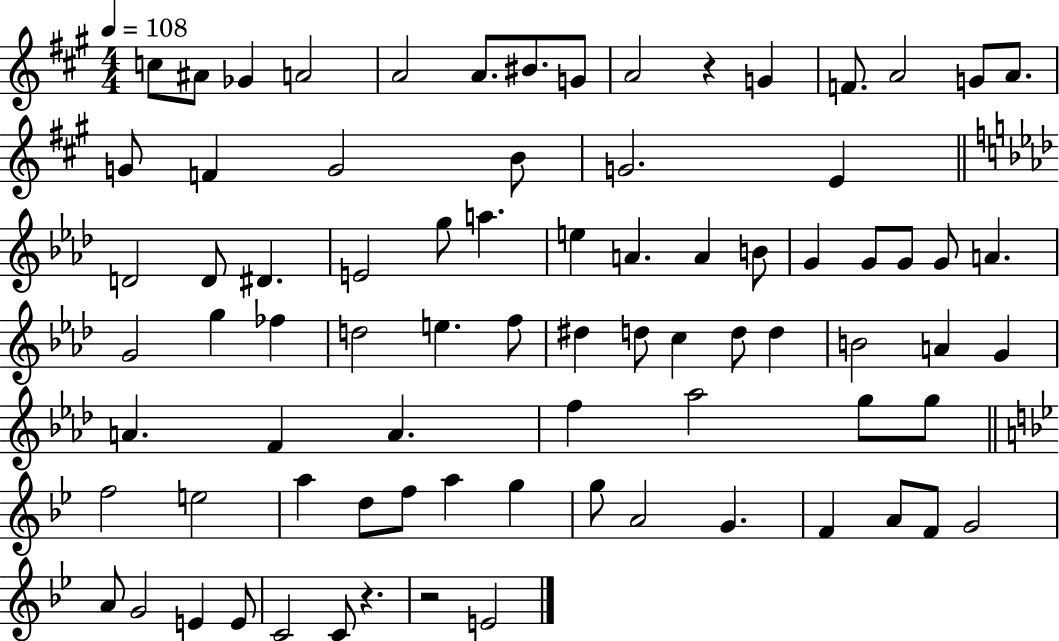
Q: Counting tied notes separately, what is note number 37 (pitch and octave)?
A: G5